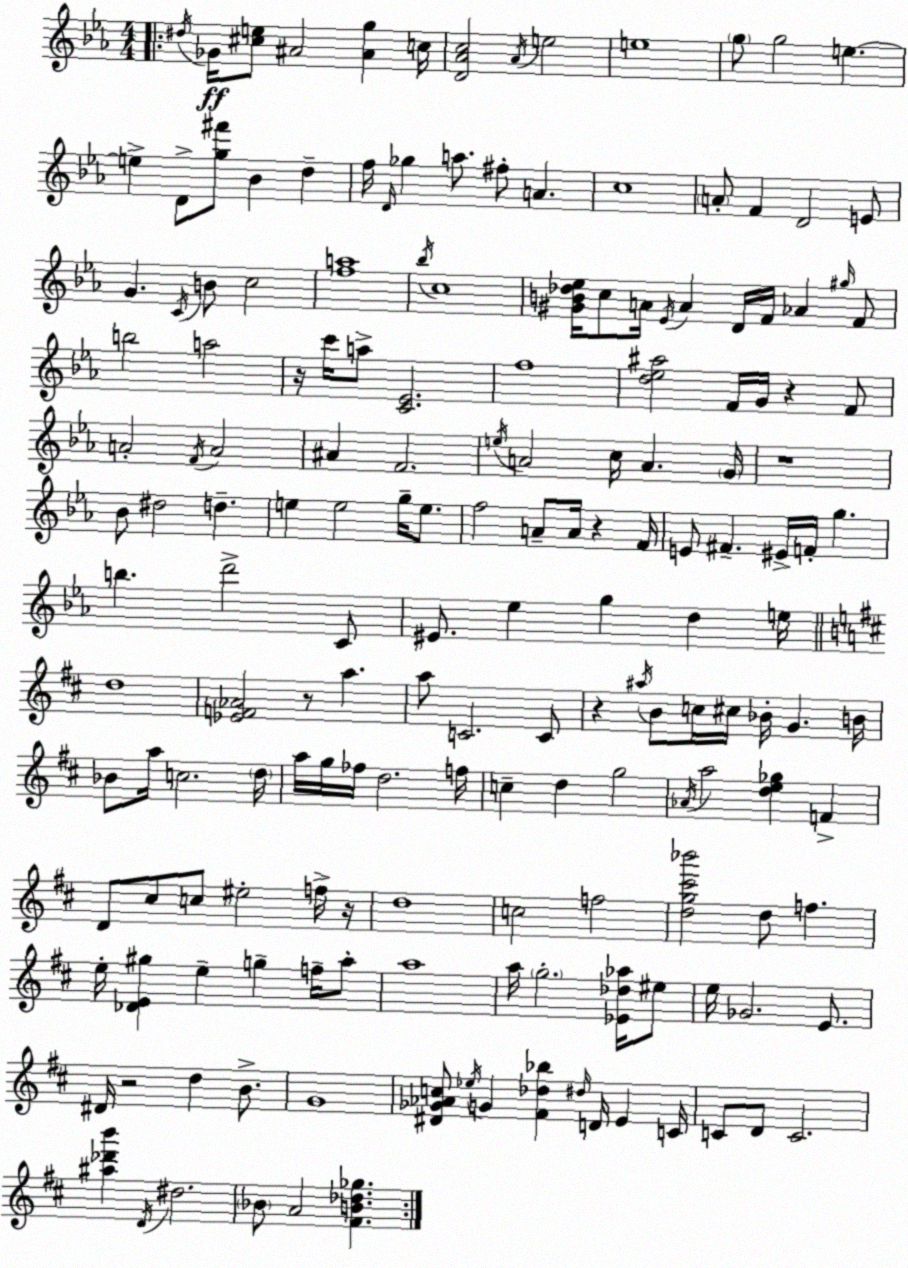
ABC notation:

X:1
T:
M:4/4
L:1/8
K:Eb
|: {/^d/2} !ff!_G/2 [^c=e] ^A4 [^A=g]2 =c/2 | [DAc]4 {/A/2} =e4 | =e8 | g g4 =e3- |
!accent!=e2 !accent!D [g^f'] B2 !tenuto!d2 | f/2 {D/2} _g2 =a3/2 .^f =A3 | c8 | .=A F2 D4 =E |
G3 {/C/2} =B c4 | [f=a]8 | {/b/2} c8 | [^G=B_de]/2 c =A/2 {/E/2} =A2 =D/2 F/2 _A2 {^g/2} F |
=b4 =a4 | z/2 c'/2 !accent!=a [CE]6 | f8 | [de^a]4 F/2 G/2 z2 F |
.=A4 {/F/2} =A4 | ^A2 F6 | {/=e/2} =A4 c/2 =A3 G/2 | z8 |
B ^d4 !tenuto!=d3 | =e2 =e4 !tenuto!g/2 =e3/2 | f4 !tenuto!=A =A/2 z2 F/2 | =E !tenuto!^F3 !accent!^E/2 .=F/2 g3 |
=b3 !accent!d'4 C | ^E3/2 _e2 g2 d2 =e/2 ||
K:D
d8 | [_E=F_A]4 z =a3 | a =C6 =C | z2 {/^a/2} B =c/2 ^c/2 ._B/2 G3 =B/2 |
_B a/2 =c6 d/2 | a/2 g/2 _f/2 d6 =f/2 | !tenuto!=c2 d2 g4 | {/_A/2} =a4 [de_g]2 !accent!=F2 |
D c =c .^e4 !accent!=f/2 z/2 | d8 | =c4 =f4 | [dgc'_b']4 d =f3 |
.e/2 [_DE^g]2 !tenuto!e2 !tenuto!=g2 !tenuto!=f/2 .a | a8 | a/2 .g6 [_E_d_a]/2 ^e | e/2 _G6 E3/2 |
^D/2 z4 =d2 !accent!B3/2 | G8 | [^D_G_A=c] {/_e/2} =G2 [F_d_b]2 {^d/2} =D/2 =E2 =C/2 | =C D =C6 |
[^a_d'b']2 {/=D/2} ^d6 | _B A4 [F=B_d_g]3 :|